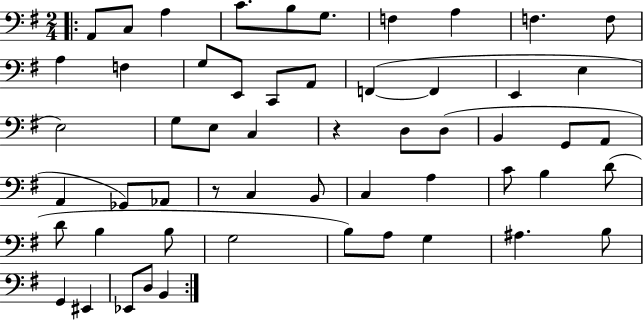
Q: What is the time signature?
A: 2/4